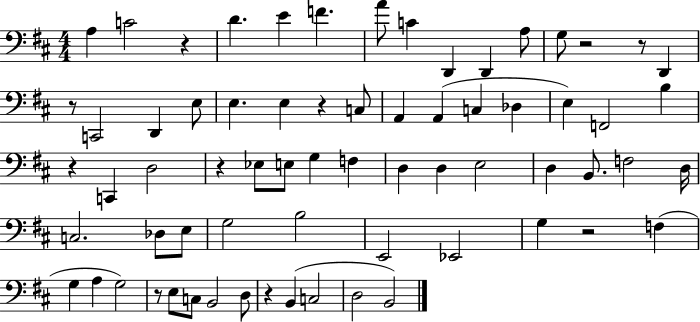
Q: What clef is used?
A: bass